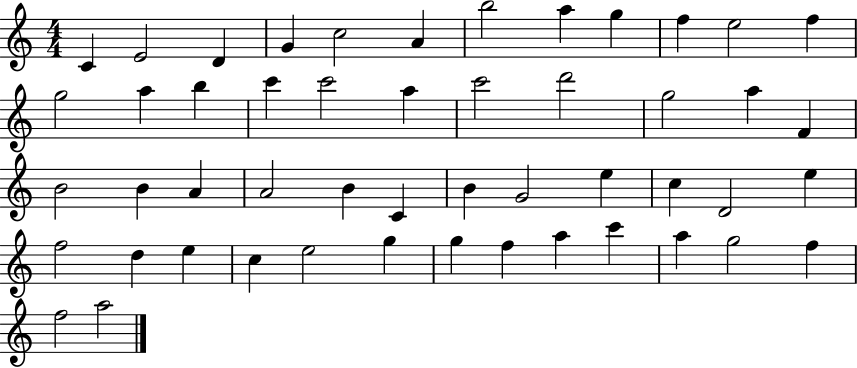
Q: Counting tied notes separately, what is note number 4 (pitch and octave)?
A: G4